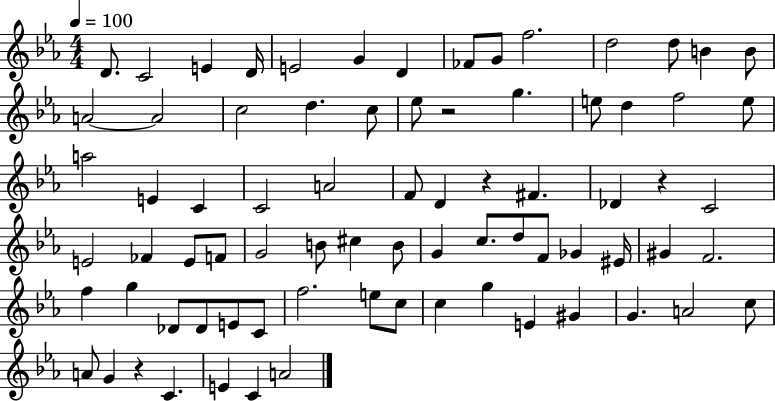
{
  \clef treble
  \numericTimeSignature
  \time 4/4
  \key ees \major
  \tempo 4 = 100
  d'8. c'2 e'4 d'16 | e'2 g'4 d'4 | fes'8 g'8 f''2. | d''2 d''8 b'4 b'8 | \break a'2~ a'2 | c''2 d''4. c''8 | ees''8 r2 g''4. | e''8 d''4 f''2 e''8 | \break a''2 e'4 c'4 | c'2 a'2 | f'8 d'4 r4 fis'4. | des'4 r4 c'2 | \break e'2 fes'4 e'8 f'8 | g'2 b'8 cis''4 b'8 | g'4 c''8. d''8 f'8 ges'4 eis'16 | gis'4 f'2. | \break f''4 g''4 des'8 des'8 e'8 c'8 | f''2. e''8 c''8 | c''4 g''4 e'4 gis'4 | g'4. a'2 c''8 | \break a'8 g'4 r4 c'4. | e'4 c'4 a'2 | \bar "|."
}